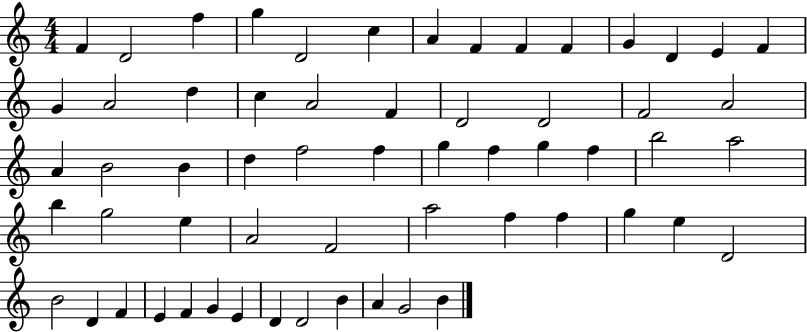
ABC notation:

X:1
T:
M:4/4
L:1/8
K:C
F2 D4 f2 | g2 D4 c2 | A2 F2 F2 F2 | G2 D2 E2 F2 |
G2 A4 d2 | c2 A4 F2 | D4 D4 | F4 A4 |
A2 B4 B2 | d2 f4 f2 | g2 f2 g2 f2 | b4 a4 |
b2 g4 e2 | A4 F4 | a4 f2 f2 | g2 e2 D4 |
B4 D2 F2 | E2 F2 G2 E2 | D2 D4 B2 | A2 G4 B2 |]